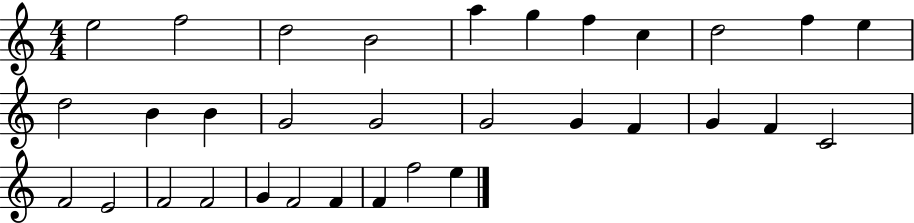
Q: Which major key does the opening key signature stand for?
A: C major